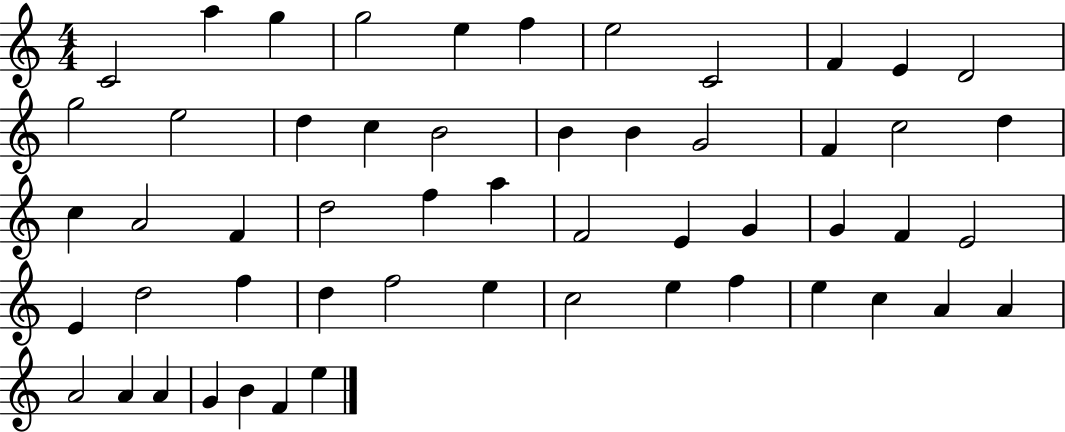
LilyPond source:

{
  \clef treble
  \numericTimeSignature
  \time 4/4
  \key c \major
  c'2 a''4 g''4 | g''2 e''4 f''4 | e''2 c'2 | f'4 e'4 d'2 | \break g''2 e''2 | d''4 c''4 b'2 | b'4 b'4 g'2 | f'4 c''2 d''4 | \break c''4 a'2 f'4 | d''2 f''4 a''4 | f'2 e'4 g'4 | g'4 f'4 e'2 | \break e'4 d''2 f''4 | d''4 f''2 e''4 | c''2 e''4 f''4 | e''4 c''4 a'4 a'4 | \break a'2 a'4 a'4 | g'4 b'4 f'4 e''4 | \bar "|."
}